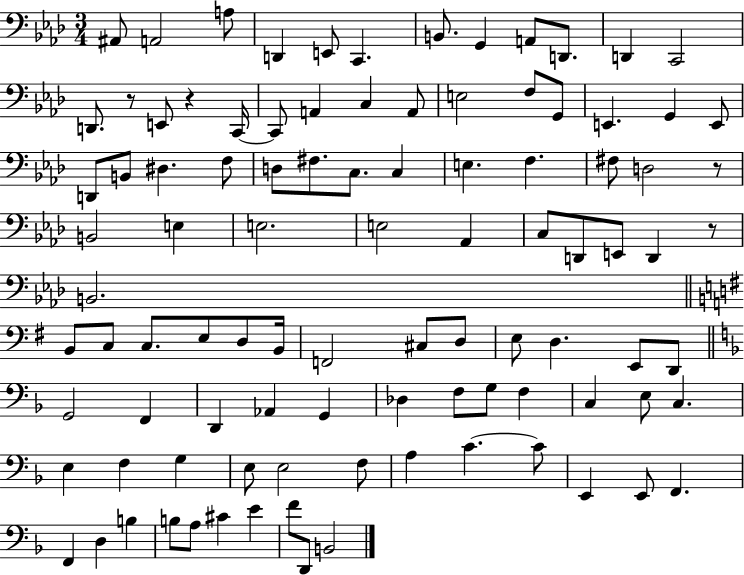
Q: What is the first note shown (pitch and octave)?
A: A#2